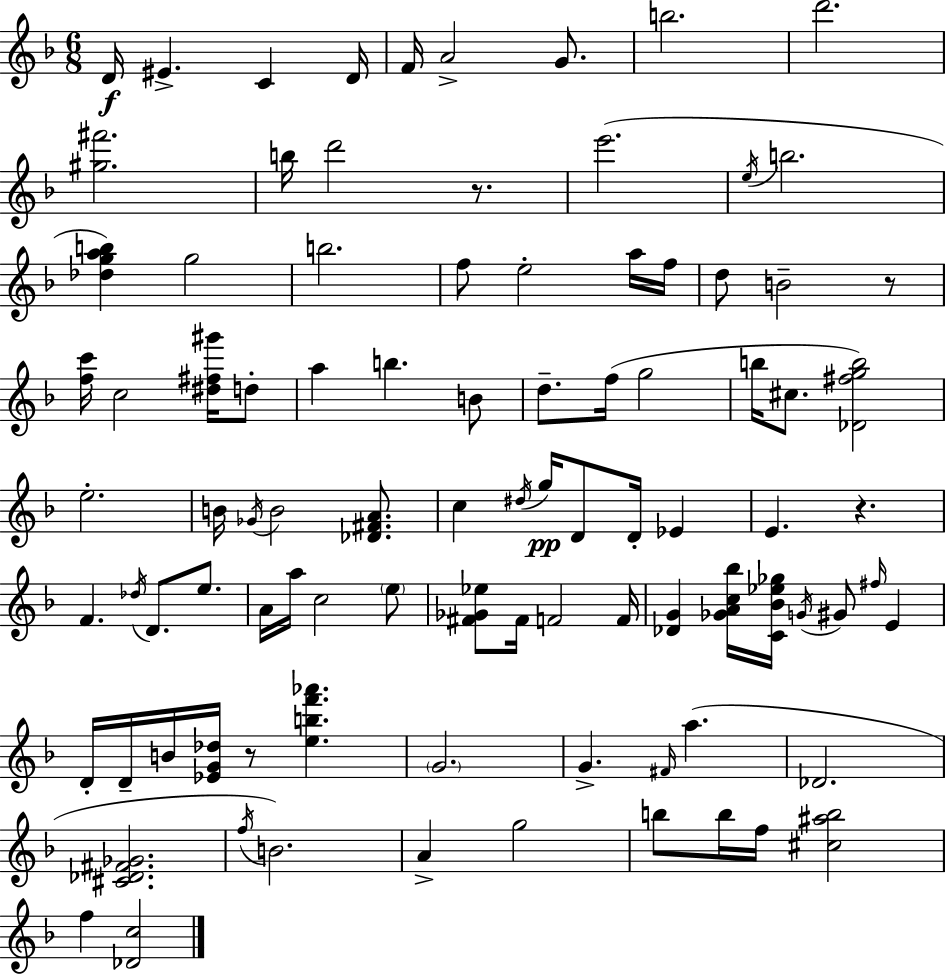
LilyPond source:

{
  \clef treble
  \numericTimeSignature
  \time 6/8
  \key d \minor
  d'16\f eis'4.-> c'4 d'16 | f'16 a'2-> g'8. | b''2. | d'''2. | \break <gis'' fis'''>2. | b''16 d'''2 r8. | e'''2.( | \acciaccatura { e''16 } b''2. | \break <des'' g'' a'' b''>4) g''2 | b''2. | f''8 e''2-. a''16 f''16 | d''8 b'2-- r8 | \break <f'' c'''>16 c''2 <dis'' fis'' gis'''>16 d''8-. | a''4 b''4. b'8 | d''8.-- f''16( g''2 | b''16 cis''8. <des' fis'' g'' b''>2) | \break e''2.-. | b'16 \acciaccatura { ges'16 } b'2 <des' fis' a'>8. | c''4 \acciaccatura { dis''16 } g''16\pp d'8 d'16-. ees'4 | e'4. r4. | \break f'4. \acciaccatura { des''16 } d'8. e''8. | a'16 a''16 c''2 \parenthesize e''8 | <fis' ges' ees''>8 fis'16 f'2 f'16 | <des' g'>4 <ges' a' c'' bes''>16 <c' bes' ees'' ges''>16 \acciaccatura { g'16 } gis'8 \grace { fis''16 } e'4 | \break d'16-. d'16-- b'16 <ees' g' des''>16 r8 <e'' b'' f''' aes'''>4. | \parenthesize g'2. | g'4.-> \grace { fis'16 }( a''4. | des'2. | \break <cis' des' fis' ges'>2. | \acciaccatura { f''16 }) b'2. | a'4-> g''2 | b''8 b''16 f''16 <cis'' ais'' b''>2 | \break f''4 <des' c''>2 | \bar "|."
}